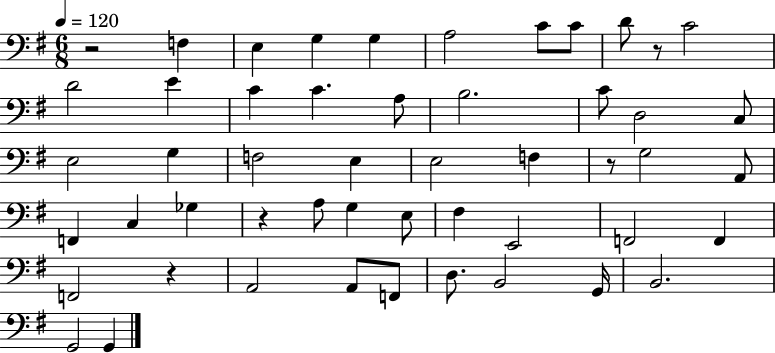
{
  \clef bass
  \numericTimeSignature
  \time 6/8
  \key g \major
  \tempo 4 = 120
  r2 f4 | e4 g4 g4 | a2 c'8 c'8 | d'8 r8 c'2 | \break d'2 e'4 | c'4 c'4. a8 | b2. | c'8 d2 c8 | \break e2 g4 | f2 e4 | e2 f4 | r8 g2 a,8 | \break f,4 c4 ges4 | r4 a8 g4 e8 | fis4 e,2 | f,2 f,4 | \break f,2 r4 | a,2 a,8 f,8 | d8. b,2 g,16 | b,2. | \break g,2 g,4 | \bar "|."
}